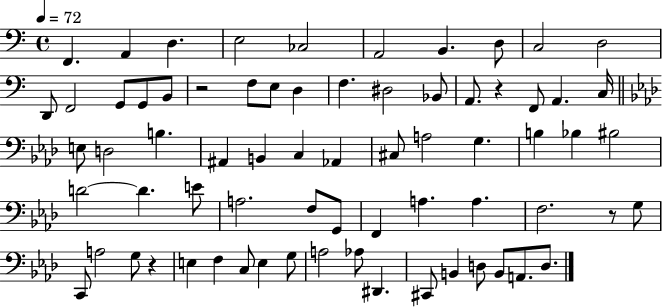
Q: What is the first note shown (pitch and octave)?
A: F2